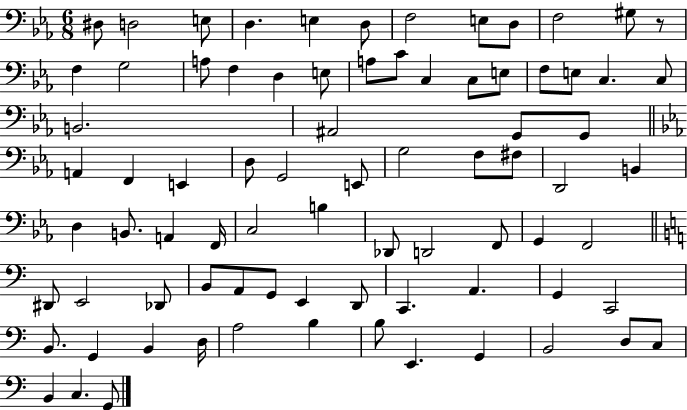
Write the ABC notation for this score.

X:1
T:
M:6/8
L:1/8
K:Eb clef=bass
^D, =D,4 =E, | D,3 =E,2 D, | F,4 =E, D, | F,4 ^G, z |
F,2 G,4 | =A, F,2 D,2 =E, | =A, C C,2 C, =E, | F, =E, C,3 C, |
=B,,6 | ^A,,4 G,, G,, ||
K:Eb clef=bass
=A,,2 F,,2 =E,,2 | D, G,,4 =E,, | G,4 F, ^F, | D,,4 =B,,2 |
D,2 =B,,3/2 =A,,2 F,,/2 | C,4 =B,2 | _D,, =D,,4 F,, | G,,2 F,,4 ||
K:C clef=bass
^D,, E,,4 _D,, | B,, A,, G,, E,,2 D,, | C,,3 A,,3 | G,,2 C,,4 |
B,,3/2 G,,2 B,,2 D,/2 | A,4 B,2 | B, E,,3 G,,2 | B,,4 D, C, |
B,,2 C,3 G,, |]